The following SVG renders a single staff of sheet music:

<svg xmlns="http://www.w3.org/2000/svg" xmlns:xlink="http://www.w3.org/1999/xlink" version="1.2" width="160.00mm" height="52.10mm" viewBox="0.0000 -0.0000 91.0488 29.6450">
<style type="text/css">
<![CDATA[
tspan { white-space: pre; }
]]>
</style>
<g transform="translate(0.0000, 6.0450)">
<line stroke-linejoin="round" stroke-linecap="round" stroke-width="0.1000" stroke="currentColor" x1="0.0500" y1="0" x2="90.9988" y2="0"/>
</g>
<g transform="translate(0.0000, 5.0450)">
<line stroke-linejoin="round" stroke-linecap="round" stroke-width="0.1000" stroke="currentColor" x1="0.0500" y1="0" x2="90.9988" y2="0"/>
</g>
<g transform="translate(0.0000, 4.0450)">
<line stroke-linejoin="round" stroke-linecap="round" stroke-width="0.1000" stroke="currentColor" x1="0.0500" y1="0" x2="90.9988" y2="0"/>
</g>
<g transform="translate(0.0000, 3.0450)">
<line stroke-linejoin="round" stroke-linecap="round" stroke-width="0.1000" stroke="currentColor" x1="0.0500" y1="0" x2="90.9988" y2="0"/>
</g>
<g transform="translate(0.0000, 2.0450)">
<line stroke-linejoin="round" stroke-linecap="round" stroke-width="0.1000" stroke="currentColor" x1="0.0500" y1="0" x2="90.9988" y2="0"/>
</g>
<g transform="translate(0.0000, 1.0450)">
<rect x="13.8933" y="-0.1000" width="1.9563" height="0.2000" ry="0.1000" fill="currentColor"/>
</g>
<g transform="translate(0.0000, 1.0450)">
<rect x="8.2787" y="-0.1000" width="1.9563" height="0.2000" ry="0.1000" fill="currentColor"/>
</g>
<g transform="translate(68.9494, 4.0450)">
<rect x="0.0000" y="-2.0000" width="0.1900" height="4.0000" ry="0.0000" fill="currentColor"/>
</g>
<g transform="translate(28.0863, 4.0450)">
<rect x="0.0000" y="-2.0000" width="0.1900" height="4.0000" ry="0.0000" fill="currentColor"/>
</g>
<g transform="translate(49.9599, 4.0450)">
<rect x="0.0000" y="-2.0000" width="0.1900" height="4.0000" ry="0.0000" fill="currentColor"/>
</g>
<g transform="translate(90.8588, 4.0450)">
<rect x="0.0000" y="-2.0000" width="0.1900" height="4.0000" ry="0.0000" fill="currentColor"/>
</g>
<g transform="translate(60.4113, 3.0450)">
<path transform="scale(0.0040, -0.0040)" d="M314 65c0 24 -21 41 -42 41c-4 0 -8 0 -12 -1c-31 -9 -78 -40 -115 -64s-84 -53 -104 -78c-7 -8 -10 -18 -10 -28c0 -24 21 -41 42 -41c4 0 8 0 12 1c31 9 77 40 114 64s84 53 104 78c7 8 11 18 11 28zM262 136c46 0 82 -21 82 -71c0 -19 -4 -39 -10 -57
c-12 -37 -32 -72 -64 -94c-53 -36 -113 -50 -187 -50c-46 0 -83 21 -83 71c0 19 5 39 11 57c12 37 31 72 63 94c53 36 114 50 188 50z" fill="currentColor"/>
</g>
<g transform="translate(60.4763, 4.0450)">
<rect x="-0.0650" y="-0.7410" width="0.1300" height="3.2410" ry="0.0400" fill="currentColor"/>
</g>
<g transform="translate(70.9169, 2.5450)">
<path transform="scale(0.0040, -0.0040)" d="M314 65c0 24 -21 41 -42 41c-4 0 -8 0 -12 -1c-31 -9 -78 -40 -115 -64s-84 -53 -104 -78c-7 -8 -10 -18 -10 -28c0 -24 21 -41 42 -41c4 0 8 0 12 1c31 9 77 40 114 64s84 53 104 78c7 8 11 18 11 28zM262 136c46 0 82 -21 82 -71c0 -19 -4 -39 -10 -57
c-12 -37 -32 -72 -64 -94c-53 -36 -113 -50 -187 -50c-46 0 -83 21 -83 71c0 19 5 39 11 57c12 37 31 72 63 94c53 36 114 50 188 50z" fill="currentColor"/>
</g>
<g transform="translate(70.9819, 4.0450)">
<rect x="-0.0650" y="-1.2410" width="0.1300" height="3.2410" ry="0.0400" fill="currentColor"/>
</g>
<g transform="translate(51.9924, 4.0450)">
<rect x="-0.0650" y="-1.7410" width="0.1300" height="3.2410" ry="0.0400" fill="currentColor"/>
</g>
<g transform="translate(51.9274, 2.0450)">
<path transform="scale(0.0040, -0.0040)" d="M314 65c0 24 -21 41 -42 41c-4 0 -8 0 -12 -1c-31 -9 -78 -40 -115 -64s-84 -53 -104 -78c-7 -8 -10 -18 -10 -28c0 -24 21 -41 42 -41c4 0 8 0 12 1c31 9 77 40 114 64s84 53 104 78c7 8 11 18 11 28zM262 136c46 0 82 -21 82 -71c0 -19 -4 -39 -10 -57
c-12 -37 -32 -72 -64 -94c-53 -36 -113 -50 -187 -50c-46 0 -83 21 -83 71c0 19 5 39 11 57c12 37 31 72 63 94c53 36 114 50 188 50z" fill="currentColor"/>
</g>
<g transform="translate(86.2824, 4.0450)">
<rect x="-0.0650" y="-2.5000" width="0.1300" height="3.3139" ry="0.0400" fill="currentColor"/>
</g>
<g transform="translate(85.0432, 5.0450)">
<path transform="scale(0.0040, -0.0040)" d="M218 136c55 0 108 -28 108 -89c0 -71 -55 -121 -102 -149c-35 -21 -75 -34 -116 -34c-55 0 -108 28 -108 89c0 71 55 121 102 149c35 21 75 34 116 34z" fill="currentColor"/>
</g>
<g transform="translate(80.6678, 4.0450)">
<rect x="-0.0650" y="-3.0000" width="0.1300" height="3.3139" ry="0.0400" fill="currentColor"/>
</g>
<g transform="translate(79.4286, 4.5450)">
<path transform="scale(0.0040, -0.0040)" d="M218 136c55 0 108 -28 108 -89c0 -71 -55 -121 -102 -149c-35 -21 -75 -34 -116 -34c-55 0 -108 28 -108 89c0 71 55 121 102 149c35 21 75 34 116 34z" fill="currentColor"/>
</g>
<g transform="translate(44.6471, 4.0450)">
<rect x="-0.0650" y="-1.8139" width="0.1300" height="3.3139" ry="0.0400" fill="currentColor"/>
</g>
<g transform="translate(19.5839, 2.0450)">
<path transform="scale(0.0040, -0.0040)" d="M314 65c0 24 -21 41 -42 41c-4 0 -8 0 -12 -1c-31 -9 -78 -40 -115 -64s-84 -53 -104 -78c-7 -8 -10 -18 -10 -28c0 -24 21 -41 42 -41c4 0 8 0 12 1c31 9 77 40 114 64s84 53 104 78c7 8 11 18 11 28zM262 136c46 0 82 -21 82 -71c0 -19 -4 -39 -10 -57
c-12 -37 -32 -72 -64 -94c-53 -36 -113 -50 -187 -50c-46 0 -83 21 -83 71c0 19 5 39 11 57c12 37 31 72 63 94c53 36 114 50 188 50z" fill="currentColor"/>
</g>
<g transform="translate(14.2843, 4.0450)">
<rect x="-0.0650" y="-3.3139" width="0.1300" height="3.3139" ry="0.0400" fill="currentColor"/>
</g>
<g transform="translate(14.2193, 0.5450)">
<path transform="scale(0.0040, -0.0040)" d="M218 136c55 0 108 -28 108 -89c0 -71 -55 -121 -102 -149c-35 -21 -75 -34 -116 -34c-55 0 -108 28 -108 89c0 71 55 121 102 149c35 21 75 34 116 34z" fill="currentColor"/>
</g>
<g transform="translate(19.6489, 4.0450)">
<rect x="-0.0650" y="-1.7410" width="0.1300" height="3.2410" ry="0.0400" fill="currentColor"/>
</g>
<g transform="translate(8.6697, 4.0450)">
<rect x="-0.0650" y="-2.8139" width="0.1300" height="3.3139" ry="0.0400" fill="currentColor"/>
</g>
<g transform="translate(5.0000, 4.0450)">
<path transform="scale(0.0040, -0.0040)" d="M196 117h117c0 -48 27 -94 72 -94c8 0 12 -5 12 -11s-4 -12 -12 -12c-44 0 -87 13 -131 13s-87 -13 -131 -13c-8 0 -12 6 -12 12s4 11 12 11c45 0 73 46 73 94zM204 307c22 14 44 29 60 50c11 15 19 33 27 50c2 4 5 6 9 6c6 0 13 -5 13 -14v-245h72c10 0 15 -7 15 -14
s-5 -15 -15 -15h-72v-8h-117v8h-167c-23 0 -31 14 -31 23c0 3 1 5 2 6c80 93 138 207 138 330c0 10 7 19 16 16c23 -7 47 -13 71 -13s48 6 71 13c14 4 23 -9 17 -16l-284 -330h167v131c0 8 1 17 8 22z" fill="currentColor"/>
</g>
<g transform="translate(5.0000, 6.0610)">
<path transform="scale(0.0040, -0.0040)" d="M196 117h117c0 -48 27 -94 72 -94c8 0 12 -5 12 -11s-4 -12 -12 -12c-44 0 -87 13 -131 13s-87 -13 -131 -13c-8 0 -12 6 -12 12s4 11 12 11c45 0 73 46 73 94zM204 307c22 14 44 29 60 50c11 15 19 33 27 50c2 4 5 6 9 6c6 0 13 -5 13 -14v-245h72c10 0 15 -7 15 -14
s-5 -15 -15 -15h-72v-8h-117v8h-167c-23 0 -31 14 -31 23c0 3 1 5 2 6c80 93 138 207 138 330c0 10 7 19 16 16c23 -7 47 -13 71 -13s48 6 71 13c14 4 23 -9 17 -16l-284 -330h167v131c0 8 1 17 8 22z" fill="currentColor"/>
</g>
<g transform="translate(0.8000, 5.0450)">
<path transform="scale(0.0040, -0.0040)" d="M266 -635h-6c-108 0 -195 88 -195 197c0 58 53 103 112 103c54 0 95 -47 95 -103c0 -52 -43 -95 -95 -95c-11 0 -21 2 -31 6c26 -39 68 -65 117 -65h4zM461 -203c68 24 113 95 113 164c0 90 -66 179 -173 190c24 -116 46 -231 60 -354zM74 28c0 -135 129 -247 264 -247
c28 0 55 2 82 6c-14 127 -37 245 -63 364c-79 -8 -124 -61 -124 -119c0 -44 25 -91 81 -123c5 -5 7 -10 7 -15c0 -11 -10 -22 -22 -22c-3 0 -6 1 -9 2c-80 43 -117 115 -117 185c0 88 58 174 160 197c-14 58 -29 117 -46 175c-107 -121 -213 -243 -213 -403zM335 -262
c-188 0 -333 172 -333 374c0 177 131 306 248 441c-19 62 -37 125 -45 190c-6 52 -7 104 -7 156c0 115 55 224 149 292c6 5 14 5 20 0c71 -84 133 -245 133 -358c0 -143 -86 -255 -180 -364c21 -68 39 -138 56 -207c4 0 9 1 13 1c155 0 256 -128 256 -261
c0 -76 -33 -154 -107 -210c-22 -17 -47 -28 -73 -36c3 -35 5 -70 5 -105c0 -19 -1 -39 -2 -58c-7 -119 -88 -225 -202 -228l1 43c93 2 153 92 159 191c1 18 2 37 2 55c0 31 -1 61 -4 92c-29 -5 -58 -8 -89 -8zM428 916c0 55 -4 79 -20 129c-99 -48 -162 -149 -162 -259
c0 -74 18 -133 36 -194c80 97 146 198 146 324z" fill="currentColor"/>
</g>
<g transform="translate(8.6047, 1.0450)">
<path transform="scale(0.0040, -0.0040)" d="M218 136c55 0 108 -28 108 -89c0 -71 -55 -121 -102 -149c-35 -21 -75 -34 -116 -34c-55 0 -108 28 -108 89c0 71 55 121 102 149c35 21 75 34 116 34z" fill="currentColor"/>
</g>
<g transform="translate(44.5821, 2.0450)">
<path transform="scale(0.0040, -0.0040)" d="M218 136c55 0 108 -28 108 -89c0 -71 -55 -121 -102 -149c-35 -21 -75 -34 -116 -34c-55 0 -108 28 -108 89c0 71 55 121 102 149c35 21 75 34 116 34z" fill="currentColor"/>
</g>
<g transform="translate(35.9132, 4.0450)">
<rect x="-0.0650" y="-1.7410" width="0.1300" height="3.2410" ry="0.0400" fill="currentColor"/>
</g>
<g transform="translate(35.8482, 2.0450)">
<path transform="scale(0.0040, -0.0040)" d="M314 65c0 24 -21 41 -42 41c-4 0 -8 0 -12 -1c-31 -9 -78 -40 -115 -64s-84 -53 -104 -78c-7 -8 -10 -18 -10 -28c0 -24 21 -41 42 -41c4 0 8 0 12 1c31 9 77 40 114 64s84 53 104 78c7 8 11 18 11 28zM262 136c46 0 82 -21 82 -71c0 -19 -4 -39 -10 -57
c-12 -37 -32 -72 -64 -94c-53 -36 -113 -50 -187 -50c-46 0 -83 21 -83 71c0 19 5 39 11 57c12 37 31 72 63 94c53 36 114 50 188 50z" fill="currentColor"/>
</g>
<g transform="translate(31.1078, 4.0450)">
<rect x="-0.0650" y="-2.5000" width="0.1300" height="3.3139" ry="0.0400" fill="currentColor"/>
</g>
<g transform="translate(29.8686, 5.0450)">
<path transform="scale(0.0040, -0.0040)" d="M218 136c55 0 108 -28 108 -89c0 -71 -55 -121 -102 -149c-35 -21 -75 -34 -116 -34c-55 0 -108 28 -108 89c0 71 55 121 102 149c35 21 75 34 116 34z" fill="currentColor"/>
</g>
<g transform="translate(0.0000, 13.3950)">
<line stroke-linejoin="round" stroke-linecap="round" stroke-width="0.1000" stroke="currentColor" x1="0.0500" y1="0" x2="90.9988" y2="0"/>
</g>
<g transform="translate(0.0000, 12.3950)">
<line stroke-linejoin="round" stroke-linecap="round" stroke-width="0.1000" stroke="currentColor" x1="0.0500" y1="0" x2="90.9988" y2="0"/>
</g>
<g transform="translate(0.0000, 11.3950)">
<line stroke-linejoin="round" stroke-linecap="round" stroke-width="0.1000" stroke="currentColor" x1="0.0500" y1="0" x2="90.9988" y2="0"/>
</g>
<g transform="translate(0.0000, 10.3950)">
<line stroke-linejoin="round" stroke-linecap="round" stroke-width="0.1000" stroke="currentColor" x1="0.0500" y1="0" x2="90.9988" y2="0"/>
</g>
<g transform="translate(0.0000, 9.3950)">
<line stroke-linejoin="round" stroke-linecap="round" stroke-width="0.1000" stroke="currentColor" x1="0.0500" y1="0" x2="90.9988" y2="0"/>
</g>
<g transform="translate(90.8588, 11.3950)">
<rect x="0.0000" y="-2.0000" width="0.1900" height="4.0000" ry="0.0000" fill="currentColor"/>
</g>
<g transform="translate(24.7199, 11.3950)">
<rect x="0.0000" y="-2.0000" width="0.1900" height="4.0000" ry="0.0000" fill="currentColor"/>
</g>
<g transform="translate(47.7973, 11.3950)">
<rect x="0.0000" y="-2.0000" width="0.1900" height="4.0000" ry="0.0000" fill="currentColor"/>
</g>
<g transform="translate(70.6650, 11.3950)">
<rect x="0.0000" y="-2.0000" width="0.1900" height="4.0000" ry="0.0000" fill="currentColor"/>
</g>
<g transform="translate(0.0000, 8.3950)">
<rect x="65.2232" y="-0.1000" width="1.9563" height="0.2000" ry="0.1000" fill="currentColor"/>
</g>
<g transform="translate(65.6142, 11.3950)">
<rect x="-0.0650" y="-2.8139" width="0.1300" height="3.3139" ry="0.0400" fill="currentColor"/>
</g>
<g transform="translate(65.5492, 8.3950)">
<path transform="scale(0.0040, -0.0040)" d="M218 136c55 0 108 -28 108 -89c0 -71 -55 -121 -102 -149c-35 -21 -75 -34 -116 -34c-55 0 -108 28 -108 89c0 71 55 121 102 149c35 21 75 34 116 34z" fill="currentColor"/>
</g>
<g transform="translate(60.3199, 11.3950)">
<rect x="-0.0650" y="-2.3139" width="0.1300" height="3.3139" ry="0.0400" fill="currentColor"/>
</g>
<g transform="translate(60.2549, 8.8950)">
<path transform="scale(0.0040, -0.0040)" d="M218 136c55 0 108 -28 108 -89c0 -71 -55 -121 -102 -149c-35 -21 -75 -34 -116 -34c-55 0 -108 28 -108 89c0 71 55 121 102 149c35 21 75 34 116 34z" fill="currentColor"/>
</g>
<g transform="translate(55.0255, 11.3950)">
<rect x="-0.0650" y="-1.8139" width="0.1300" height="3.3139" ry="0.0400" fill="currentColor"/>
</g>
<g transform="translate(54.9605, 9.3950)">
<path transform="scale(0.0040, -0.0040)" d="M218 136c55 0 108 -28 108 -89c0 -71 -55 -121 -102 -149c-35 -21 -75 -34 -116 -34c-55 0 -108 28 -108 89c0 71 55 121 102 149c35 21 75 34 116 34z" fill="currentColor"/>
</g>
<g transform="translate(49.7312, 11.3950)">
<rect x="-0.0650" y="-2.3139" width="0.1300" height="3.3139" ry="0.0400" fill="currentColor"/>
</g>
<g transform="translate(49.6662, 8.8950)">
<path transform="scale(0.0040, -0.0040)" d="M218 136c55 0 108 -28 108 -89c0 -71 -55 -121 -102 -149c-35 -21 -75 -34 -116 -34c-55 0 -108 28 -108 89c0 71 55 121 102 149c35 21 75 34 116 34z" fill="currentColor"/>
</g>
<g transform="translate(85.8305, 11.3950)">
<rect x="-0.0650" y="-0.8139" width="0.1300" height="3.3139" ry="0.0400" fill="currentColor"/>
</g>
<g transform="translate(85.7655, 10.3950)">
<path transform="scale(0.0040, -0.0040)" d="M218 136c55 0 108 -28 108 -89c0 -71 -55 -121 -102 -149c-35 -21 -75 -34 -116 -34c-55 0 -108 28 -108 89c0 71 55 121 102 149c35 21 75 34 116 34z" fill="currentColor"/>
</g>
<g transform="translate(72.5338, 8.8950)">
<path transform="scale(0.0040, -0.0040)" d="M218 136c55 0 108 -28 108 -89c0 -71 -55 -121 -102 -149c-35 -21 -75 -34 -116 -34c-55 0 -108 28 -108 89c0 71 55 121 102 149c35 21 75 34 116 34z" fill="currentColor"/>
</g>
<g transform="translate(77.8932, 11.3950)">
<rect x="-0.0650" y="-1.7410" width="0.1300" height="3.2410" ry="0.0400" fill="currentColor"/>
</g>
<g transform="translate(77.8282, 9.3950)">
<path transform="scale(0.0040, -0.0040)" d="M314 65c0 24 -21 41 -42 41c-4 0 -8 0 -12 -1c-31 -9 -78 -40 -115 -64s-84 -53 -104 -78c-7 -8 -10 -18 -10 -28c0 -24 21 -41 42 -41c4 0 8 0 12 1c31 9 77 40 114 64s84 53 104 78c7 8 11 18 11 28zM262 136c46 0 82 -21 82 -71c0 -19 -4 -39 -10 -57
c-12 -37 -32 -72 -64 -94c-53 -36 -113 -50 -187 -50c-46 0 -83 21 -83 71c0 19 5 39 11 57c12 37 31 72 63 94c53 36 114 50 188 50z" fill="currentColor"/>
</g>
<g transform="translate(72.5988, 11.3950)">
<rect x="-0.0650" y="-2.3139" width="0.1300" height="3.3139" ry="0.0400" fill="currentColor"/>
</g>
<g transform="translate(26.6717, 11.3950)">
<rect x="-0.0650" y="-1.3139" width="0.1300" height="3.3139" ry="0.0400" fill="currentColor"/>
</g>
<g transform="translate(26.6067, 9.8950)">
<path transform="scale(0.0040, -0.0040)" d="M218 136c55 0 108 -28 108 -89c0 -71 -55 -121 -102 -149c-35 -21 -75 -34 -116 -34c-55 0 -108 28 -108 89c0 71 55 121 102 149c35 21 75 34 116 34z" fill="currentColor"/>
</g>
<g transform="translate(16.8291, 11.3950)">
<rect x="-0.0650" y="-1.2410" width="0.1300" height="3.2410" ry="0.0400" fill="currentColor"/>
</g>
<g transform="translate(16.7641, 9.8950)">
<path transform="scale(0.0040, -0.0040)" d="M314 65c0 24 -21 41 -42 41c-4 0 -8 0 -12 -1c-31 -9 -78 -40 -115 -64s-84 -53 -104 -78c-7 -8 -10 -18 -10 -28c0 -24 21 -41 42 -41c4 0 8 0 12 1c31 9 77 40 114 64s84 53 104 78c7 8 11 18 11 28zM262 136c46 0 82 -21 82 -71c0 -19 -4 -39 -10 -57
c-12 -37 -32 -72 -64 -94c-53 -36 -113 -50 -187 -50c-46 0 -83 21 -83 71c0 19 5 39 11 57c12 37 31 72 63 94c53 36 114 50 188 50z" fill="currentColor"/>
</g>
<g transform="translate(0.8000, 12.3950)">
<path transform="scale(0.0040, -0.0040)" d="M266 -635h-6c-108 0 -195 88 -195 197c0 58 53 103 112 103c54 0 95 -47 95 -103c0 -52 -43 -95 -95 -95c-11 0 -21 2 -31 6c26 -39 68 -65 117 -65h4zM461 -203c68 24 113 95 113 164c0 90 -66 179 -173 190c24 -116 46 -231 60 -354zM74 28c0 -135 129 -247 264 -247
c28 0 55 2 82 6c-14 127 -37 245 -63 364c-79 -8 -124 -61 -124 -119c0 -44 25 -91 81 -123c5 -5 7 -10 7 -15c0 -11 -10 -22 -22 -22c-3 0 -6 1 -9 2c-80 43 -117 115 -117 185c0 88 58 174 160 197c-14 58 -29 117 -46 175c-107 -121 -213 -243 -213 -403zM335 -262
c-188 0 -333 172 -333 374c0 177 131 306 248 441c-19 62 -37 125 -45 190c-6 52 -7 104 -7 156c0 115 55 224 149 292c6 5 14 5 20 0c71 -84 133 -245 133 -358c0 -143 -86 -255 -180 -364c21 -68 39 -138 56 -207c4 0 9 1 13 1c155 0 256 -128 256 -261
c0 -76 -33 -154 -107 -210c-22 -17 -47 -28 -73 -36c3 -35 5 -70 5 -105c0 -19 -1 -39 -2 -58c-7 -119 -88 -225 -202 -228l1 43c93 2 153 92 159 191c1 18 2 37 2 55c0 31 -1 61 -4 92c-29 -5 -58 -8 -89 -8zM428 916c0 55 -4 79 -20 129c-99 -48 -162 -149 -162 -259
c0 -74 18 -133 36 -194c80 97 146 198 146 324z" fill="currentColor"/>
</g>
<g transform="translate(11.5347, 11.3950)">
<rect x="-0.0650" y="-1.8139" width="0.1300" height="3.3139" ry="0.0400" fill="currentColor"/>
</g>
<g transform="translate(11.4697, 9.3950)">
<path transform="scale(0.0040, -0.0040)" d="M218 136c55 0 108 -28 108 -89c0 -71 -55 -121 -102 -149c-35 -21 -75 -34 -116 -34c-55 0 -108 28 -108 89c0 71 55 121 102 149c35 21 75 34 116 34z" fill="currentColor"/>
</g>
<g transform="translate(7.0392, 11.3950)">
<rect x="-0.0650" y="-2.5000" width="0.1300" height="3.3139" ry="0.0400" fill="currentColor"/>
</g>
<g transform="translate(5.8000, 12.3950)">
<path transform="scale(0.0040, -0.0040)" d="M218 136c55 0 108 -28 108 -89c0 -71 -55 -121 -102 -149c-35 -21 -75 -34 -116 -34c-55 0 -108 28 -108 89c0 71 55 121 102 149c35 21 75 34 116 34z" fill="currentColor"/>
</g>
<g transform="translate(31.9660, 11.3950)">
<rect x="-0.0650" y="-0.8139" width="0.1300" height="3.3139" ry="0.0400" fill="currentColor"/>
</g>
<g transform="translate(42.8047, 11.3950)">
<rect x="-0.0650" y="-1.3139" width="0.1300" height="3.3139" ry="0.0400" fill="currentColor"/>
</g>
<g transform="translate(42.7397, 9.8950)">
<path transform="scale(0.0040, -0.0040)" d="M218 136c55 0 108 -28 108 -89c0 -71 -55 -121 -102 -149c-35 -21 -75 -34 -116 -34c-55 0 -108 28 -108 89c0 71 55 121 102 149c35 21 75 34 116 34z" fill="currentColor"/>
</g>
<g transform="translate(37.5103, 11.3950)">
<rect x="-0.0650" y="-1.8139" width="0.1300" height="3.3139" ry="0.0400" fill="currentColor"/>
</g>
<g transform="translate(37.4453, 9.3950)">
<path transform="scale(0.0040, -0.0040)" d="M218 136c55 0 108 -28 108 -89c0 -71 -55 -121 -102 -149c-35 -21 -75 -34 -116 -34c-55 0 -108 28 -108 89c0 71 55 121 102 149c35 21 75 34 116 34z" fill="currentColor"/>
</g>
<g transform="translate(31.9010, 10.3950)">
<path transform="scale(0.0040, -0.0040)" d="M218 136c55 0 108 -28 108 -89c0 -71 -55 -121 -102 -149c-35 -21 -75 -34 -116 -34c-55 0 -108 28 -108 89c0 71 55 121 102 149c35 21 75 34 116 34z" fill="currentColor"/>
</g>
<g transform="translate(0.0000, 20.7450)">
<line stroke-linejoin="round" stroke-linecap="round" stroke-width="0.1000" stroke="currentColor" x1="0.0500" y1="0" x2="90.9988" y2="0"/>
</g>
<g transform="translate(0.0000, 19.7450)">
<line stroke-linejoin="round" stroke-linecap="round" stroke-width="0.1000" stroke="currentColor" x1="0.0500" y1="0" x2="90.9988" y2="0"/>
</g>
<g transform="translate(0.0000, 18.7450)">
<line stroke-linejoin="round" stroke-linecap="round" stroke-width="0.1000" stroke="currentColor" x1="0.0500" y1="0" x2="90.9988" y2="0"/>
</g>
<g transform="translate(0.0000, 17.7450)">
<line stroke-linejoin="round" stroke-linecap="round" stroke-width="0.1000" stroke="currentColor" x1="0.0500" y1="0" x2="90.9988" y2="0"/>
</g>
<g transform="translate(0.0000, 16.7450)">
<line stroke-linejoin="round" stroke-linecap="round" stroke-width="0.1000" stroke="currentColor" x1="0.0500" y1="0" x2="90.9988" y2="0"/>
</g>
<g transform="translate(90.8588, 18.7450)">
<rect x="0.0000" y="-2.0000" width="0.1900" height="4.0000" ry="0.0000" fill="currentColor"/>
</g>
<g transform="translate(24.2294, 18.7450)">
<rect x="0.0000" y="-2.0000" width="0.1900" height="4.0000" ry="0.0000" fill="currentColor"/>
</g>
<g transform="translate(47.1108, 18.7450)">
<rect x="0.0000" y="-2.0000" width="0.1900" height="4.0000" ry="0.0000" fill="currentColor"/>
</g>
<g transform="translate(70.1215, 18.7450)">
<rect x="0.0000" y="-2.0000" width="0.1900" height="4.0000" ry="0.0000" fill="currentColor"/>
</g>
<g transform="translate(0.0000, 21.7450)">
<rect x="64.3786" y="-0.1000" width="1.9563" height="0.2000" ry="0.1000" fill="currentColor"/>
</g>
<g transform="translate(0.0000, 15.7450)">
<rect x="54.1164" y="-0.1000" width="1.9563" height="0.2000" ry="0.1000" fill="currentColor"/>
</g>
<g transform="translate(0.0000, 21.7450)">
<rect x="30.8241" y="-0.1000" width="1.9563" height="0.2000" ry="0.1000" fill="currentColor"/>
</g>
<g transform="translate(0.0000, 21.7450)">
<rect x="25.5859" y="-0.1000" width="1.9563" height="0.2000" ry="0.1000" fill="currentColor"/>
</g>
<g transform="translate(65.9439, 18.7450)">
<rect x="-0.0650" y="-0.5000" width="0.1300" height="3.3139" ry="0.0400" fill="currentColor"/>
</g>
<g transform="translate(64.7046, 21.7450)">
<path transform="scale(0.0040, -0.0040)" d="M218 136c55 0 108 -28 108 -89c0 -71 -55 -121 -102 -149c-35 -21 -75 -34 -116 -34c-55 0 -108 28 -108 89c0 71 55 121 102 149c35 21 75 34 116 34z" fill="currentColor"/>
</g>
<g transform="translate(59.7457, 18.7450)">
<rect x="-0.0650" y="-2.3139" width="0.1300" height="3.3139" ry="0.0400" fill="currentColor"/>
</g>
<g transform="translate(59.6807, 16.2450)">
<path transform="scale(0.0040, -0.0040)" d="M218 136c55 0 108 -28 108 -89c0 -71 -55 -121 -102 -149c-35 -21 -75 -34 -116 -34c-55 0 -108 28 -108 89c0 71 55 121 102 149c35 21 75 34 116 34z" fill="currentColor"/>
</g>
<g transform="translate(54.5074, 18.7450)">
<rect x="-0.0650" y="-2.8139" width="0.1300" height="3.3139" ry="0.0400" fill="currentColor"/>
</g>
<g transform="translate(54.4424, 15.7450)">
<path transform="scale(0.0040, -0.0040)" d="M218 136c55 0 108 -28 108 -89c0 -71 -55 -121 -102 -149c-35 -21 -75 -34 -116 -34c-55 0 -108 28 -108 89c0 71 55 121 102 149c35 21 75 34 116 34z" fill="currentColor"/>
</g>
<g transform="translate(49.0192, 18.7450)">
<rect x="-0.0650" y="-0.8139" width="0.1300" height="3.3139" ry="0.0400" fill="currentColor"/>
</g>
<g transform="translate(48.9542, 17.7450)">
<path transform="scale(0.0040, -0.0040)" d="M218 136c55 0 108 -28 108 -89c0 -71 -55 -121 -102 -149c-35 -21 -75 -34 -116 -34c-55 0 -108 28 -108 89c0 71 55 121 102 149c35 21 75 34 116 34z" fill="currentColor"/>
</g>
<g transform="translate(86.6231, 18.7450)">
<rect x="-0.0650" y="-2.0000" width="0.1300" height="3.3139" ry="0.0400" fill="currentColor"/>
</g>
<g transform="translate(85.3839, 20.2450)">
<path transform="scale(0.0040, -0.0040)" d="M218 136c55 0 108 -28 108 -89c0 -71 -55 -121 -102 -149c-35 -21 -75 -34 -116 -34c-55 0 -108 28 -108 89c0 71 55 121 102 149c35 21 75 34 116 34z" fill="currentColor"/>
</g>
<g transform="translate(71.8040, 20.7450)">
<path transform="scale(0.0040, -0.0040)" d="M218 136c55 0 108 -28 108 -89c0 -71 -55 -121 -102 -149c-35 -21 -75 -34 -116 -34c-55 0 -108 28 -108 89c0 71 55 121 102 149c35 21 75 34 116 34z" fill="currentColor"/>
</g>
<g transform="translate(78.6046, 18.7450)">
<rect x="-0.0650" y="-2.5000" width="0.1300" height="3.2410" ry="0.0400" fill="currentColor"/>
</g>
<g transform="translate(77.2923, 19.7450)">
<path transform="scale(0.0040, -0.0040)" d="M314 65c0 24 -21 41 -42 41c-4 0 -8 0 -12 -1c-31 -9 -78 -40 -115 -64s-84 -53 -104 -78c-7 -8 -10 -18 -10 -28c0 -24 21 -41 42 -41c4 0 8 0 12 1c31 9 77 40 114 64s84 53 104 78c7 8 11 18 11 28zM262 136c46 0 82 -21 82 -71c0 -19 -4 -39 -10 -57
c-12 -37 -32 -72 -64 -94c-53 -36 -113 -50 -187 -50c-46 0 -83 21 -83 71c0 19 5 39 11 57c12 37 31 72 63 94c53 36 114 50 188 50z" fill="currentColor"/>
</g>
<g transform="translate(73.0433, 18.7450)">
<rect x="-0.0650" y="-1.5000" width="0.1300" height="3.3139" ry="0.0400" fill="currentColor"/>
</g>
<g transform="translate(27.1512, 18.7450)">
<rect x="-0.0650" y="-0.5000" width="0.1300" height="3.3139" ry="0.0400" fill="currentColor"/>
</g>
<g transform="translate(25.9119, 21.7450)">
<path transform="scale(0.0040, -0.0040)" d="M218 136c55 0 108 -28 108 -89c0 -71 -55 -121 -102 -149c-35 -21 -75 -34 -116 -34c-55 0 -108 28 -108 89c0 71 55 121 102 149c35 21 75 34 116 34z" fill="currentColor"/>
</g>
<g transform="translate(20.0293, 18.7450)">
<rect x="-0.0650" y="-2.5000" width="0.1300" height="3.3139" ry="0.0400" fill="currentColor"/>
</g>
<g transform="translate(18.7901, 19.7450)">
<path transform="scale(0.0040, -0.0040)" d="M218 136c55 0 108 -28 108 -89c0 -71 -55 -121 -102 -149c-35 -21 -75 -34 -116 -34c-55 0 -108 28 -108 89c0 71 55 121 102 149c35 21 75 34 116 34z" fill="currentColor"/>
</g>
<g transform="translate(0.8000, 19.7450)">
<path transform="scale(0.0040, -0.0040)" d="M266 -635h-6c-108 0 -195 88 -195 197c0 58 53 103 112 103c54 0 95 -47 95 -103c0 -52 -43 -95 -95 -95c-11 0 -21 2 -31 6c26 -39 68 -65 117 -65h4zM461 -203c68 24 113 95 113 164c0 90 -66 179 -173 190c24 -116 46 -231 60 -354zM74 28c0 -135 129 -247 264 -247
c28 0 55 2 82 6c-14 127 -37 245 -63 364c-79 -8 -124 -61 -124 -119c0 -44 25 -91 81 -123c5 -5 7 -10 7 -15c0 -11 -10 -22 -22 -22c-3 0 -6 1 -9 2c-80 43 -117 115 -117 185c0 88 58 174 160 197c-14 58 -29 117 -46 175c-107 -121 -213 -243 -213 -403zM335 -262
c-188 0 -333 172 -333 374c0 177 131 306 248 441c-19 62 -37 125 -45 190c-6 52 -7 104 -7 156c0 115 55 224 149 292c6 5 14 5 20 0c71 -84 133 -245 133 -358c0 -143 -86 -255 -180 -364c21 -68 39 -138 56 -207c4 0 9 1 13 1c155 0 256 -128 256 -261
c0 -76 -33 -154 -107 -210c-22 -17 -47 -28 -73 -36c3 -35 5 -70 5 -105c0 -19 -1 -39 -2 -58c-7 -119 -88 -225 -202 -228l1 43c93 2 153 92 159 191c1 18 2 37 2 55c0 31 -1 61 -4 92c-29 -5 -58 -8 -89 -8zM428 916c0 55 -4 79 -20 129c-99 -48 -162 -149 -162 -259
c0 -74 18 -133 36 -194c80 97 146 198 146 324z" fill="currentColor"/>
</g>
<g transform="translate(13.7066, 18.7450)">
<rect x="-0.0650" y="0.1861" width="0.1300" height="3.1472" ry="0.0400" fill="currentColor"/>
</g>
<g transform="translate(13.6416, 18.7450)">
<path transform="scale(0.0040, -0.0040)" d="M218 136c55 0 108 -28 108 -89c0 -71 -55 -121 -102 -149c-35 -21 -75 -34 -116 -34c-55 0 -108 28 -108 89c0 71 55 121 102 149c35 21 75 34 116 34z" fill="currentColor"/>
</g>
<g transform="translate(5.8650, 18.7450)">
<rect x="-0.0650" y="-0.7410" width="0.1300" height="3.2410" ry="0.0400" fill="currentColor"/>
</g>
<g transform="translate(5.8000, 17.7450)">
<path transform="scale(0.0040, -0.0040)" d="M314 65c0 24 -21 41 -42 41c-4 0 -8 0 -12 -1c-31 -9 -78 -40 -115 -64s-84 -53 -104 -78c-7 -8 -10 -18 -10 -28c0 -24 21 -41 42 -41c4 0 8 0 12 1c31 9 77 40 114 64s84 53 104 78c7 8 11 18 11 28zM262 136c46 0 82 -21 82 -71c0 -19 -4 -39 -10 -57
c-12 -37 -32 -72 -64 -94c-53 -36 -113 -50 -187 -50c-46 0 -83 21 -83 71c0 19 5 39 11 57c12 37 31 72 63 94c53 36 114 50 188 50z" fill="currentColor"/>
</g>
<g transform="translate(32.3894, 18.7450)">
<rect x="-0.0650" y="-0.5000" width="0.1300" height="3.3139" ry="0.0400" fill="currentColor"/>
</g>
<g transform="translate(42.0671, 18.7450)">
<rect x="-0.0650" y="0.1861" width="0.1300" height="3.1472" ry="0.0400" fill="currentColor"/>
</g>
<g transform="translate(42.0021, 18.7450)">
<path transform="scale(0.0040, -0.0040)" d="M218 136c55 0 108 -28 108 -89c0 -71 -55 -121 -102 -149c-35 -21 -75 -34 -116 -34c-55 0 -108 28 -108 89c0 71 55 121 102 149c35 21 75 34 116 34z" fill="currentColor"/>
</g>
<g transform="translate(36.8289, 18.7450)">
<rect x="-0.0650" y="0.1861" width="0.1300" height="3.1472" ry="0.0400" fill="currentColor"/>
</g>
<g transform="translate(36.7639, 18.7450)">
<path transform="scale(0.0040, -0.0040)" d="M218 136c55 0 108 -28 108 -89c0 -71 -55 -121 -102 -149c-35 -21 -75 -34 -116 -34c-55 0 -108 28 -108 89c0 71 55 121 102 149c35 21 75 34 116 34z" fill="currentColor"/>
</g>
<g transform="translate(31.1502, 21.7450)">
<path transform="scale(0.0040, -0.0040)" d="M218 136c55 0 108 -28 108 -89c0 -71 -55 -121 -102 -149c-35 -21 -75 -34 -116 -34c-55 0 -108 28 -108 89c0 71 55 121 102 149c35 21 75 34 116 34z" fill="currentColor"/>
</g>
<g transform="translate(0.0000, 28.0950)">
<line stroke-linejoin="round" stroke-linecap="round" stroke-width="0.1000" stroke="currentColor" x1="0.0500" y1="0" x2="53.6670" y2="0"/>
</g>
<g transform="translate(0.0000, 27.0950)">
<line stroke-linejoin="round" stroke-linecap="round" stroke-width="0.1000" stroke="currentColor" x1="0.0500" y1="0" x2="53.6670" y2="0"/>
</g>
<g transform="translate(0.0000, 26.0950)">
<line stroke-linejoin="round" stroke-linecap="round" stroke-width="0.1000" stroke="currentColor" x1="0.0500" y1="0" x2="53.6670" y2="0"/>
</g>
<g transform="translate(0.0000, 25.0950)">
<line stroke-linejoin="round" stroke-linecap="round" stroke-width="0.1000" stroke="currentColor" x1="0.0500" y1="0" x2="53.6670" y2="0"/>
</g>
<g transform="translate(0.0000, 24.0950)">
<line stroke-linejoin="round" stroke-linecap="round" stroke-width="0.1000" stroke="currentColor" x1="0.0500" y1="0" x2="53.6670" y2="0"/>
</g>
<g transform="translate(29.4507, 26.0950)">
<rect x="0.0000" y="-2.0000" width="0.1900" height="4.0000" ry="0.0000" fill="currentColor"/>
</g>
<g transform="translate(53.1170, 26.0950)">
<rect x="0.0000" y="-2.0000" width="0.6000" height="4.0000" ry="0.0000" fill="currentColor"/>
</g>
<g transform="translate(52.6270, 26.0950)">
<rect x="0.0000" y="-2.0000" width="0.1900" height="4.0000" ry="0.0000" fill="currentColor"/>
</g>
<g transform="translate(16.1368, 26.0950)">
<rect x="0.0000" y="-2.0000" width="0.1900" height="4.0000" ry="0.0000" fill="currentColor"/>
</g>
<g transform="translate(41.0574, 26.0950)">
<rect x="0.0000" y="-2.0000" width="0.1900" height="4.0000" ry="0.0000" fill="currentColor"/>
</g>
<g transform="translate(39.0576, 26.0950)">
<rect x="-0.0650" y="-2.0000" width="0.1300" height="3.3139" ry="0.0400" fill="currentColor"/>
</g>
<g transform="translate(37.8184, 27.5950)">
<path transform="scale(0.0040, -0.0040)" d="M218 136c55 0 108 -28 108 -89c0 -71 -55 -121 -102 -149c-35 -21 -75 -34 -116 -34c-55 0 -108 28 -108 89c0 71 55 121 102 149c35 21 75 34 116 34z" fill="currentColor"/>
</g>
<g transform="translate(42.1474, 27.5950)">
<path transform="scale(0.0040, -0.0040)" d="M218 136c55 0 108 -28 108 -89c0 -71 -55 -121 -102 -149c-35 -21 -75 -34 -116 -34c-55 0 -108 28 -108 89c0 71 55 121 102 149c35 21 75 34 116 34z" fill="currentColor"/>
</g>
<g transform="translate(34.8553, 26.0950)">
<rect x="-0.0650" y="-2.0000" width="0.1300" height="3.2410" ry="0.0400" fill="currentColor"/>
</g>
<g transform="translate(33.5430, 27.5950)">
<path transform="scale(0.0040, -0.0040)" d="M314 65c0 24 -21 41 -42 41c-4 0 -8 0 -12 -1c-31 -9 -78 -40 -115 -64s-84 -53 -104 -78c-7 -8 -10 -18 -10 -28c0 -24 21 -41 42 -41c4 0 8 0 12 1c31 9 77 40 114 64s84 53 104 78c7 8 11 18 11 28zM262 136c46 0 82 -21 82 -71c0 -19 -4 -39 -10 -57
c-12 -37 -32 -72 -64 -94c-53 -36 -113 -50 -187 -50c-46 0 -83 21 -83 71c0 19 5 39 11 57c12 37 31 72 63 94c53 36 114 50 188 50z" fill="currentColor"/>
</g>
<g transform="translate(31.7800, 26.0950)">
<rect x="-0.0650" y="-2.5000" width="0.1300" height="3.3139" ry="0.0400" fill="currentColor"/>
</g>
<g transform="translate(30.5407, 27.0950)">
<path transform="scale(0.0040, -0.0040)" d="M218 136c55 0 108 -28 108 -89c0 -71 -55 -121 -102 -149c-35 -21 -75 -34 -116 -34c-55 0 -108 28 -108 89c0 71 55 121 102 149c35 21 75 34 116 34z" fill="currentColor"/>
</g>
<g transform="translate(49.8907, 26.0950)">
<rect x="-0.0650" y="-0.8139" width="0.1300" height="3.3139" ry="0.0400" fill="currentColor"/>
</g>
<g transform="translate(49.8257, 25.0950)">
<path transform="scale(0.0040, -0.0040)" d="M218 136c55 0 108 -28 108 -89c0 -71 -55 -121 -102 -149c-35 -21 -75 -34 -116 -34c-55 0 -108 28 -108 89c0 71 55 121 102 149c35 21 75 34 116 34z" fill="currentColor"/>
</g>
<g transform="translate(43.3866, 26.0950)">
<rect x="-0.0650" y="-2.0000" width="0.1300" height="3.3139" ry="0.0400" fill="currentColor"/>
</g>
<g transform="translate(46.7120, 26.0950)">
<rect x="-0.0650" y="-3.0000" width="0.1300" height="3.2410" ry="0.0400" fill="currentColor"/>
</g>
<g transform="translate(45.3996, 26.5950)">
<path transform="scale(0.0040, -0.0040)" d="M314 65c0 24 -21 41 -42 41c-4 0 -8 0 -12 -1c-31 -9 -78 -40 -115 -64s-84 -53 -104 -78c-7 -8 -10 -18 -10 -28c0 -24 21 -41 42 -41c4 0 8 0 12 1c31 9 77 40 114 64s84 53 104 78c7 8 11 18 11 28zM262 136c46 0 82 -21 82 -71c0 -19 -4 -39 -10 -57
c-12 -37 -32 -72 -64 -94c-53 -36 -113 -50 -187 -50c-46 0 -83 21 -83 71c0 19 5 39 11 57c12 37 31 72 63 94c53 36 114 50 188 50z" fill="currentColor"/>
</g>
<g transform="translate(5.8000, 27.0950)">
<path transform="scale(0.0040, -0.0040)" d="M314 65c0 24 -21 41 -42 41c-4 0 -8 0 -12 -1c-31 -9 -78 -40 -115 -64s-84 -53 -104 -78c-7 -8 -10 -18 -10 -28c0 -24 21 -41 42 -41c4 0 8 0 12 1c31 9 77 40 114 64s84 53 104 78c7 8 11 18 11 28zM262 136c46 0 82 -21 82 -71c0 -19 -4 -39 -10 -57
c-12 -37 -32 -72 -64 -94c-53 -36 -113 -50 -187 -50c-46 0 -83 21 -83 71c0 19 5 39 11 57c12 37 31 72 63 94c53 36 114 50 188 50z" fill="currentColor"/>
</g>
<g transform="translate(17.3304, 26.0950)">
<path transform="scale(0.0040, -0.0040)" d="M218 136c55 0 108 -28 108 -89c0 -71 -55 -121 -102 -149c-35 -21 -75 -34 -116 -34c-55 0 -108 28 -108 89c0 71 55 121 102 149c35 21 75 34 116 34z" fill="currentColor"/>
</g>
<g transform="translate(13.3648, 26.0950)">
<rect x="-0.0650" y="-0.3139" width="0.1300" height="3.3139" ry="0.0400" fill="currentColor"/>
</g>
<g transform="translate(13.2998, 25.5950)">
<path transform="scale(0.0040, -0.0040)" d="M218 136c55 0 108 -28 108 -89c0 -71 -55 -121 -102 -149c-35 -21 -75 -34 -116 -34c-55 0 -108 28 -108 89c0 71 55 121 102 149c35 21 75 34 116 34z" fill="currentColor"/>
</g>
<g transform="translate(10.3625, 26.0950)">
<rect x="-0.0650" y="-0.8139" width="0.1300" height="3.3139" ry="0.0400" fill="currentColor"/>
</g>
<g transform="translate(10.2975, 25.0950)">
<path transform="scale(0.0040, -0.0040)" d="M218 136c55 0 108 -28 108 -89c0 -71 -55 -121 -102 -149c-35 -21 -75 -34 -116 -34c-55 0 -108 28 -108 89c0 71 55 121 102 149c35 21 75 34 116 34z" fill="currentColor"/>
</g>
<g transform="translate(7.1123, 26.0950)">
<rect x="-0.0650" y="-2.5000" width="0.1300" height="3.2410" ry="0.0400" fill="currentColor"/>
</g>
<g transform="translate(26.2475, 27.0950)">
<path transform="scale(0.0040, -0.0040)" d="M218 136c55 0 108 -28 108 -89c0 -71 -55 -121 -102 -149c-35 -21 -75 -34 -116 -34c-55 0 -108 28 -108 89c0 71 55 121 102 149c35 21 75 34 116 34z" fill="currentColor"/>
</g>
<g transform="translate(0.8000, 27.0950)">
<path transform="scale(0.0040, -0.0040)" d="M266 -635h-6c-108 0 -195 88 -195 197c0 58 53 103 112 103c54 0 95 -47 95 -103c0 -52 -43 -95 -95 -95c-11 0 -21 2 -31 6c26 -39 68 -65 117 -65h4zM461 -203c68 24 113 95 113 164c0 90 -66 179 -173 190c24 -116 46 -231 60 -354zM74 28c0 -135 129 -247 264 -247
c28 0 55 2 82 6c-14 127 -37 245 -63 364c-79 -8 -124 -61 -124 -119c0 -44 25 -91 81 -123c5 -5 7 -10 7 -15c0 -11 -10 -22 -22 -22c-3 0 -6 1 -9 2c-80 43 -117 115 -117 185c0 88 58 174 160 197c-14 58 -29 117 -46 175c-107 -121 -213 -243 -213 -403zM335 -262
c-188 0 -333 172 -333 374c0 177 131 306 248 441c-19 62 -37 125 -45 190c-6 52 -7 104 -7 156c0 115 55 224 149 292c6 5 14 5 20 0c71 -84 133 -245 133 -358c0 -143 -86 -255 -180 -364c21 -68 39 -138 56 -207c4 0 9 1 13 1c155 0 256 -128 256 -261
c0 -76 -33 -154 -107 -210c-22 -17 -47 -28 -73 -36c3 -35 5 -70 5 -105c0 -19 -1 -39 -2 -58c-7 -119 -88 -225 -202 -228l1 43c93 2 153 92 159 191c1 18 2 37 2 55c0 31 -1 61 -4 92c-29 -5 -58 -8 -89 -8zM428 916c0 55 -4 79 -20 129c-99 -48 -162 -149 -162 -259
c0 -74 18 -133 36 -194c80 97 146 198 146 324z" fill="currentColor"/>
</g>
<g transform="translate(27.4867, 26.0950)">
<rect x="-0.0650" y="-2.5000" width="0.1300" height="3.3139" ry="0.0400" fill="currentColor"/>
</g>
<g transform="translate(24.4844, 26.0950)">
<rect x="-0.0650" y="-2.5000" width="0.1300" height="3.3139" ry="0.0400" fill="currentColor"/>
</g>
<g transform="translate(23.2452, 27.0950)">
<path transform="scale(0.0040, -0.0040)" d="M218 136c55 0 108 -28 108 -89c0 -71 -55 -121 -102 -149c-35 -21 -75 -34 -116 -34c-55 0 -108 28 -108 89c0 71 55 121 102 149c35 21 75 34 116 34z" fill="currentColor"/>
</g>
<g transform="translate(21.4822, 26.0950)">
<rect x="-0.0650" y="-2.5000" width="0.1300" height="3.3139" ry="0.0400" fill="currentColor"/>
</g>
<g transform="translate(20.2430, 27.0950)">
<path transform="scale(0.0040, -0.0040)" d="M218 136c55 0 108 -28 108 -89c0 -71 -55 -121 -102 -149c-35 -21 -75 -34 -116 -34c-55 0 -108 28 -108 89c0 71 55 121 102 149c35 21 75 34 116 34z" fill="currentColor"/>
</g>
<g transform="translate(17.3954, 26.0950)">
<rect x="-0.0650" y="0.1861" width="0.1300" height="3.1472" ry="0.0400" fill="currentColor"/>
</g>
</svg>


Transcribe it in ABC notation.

X:1
T:
M:4/4
L:1/8
K:C
a2 b2 f4 | G2 f4 f2 | f4 d4 | e4 A2 G2 |
G2 f2 e4 | e2 d2 f2 e2 | g2 f2 g2 a2 | g2 f4 d2 |
d4 B2 G2 | C2 C2 B2 B2 | d2 a2 g2 C2 | E2 G4 F2 |
G4 d2 c2 | B2 G2 G2 G2 | G2 F4 F2 | F2 A4 d2 |]